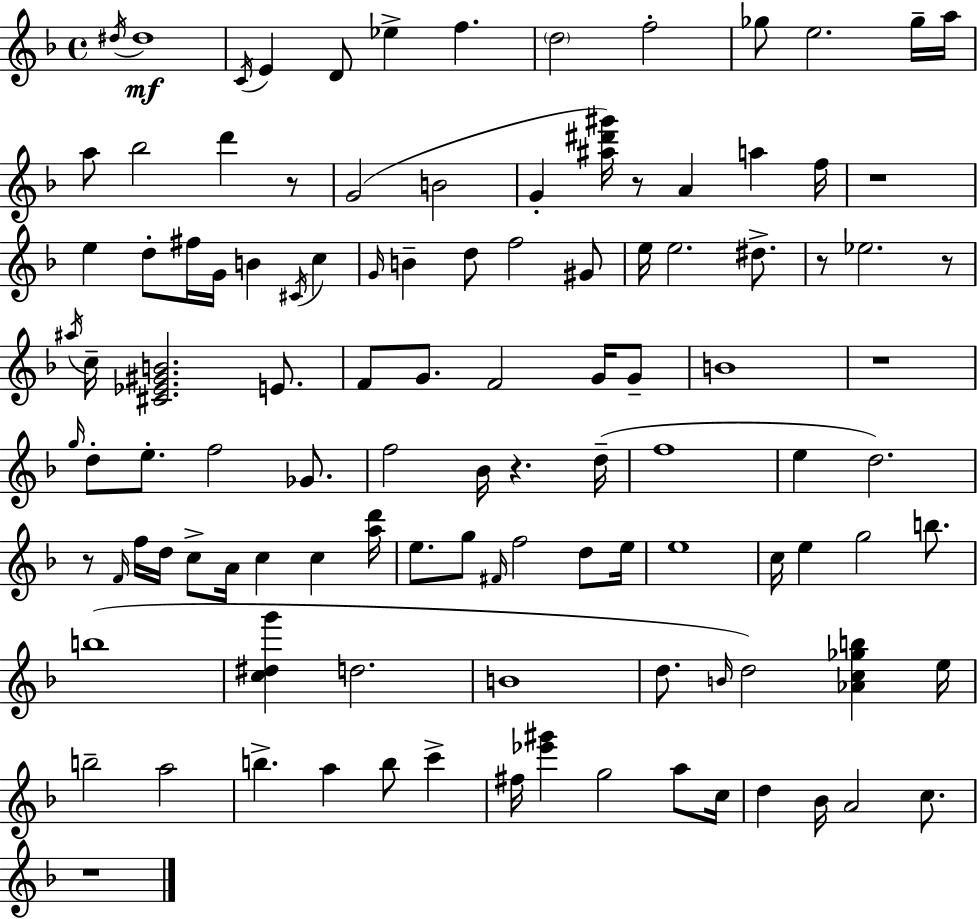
{
  \clef treble
  \time 4/4
  \defaultTimeSignature
  \key f \major
  \acciaccatura { dis''16 }\mf dis''1 | \acciaccatura { c'16 } e'4 d'8 ees''4-> f''4. | \parenthesize d''2 f''2-. | ges''8 e''2. ges''16-- a''16 | \break a''8 bes''2 d'''4 r8 | g'2( b'2 | g'4-. <ais'' dis''' gis'''>16) r8 a'4 a''4 f''16 | r1 | \break e''4 d''8-. fis''16 g'16 b'4 \acciaccatura { cis'16 } c''4 | \grace { g'16 } b'4-- d''8 f''2 gis'8 | e''16 e''2. dis''8.-> | r8 ees''2. r8 | \break \acciaccatura { ais''16 } c''16-- <cis' ees' gis' b'>2. e'8. | f'8 g'8. f'2 g'16 g'8-- | b'1 | r1 | \break \grace { g''16 } d''8-. e''8.-. f''2 ges'8. | f''2 bes'16 r4. d''16--( | f''1 | e''4 d''2.) | \break r8 \grace { f'16 } f''16 d''16 c''8-> a'16 c''4 c''4 <a'' d'''>16 | e''8. g''8 \grace { fis'16 } f''2 d''8 e''16 | e''1 | c''16 e''4 g''2 b''8. | \break b''1( | <c'' dis'' g'''>4 d''2. | b'1 | d''8. \grace { b'16 }) d''2 <aes' c'' ges'' b''>4 e''16 | \break b''2-- a''2 | b''4.-> a''4 b''8 c'''4-> | fis''16 <ees''' gis'''>4 g''2 a''8 c''16 | d''4 bes'16 a'2 c''8. | \break r1 | \bar "|."
}